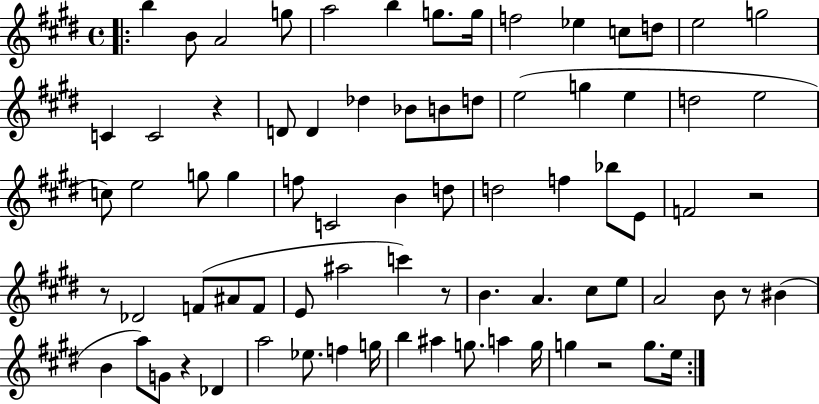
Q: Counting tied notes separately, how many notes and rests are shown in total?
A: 77